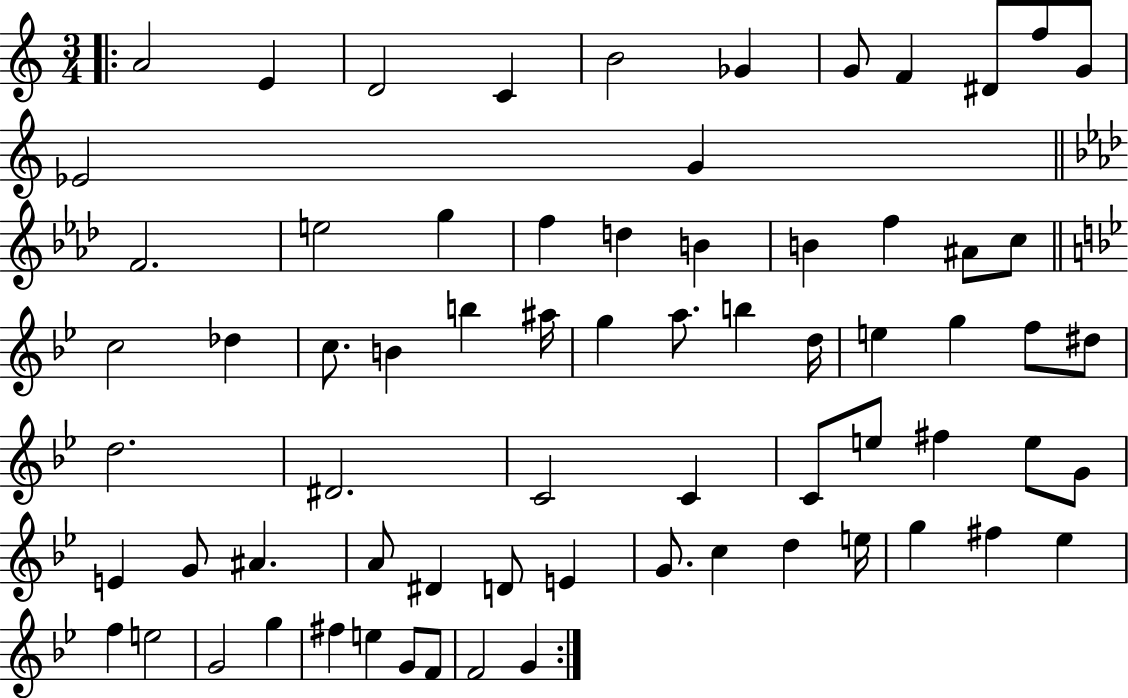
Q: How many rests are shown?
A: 0